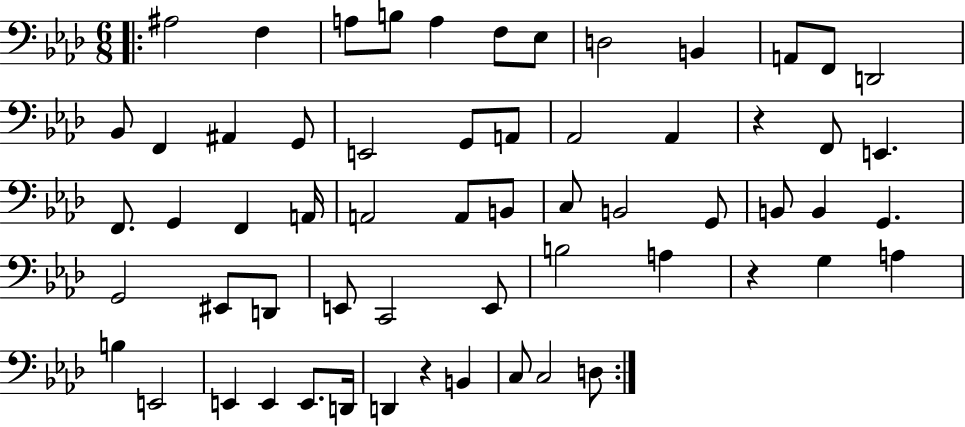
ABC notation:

X:1
T:
M:6/8
L:1/8
K:Ab clef=bass
|: ^A,4 F,2 | =A, =B, =A,2 F, E, | =D,4 =B,,2 | =A,, F,, =D,,4 |
B,, F,,2 ^A,,2 G,, | =E,,4 G,, =A,, | A,,4 A,,2 | z2 F,, =E,,3 |
F,,3/2 G,,2 F,,2 =A,,/2 | =A,,4 =A,, =B,, | C, =B,,4 G,, | =B,, =B,,2 G,,3 |
G,,4 ^E,, =D,, | =E,, C,,4 =E,, | =B,4 =A,2 | z2 G,2 =A,2 |
=B,2 =E,,4 | =E,,2 =E,,2 =E,,3/2 =D,,/2 | =D,,2 z2 =B,,2 | C, C,4 =D, :|